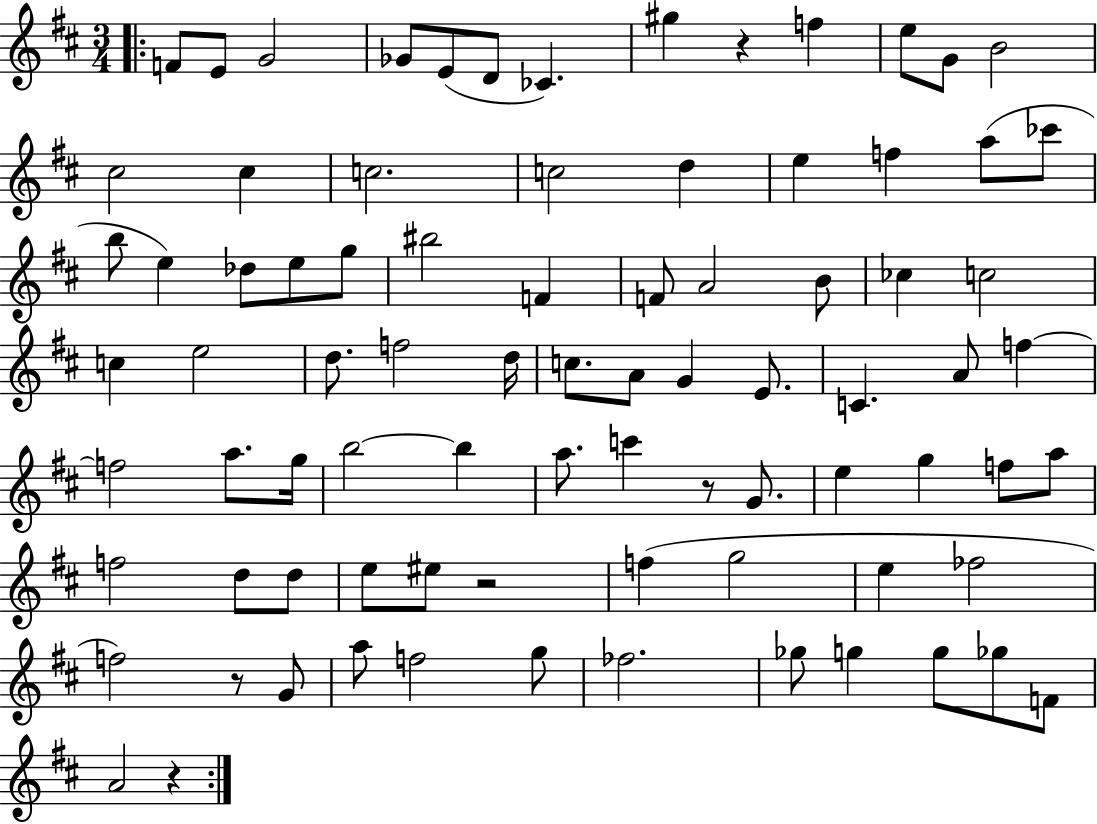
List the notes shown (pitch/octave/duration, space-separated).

F4/e E4/e G4/h Gb4/e E4/e D4/e Cb4/q. G#5/q R/q F5/q E5/e G4/e B4/h C#5/h C#5/q C5/h. C5/h D5/q E5/q F5/q A5/e Cb6/e B5/e E5/q Db5/e E5/e G5/e B#5/h F4/q F4/e A4/h B4/e Cb5/q C5/h C5/q E5/h D5/e. F5/h D5/s C5/e. A4/e G4/q E4/e. C4/q. A4/e F5/q F5/h A5/e. G5/s B5/h B5/q A5/e. C6/q R/e G4/e. E5/q G5/q F5/e A5/e F5/h D5/e D5/e E5/e E#5/e R/h F5/q G5/h E5/q Fb5/h F5/h R/e G4/e A5/e F5/h G5/e Fb5/h. Gb5/e G5/q G5/e Gb5/e F4/e A4/h R/q